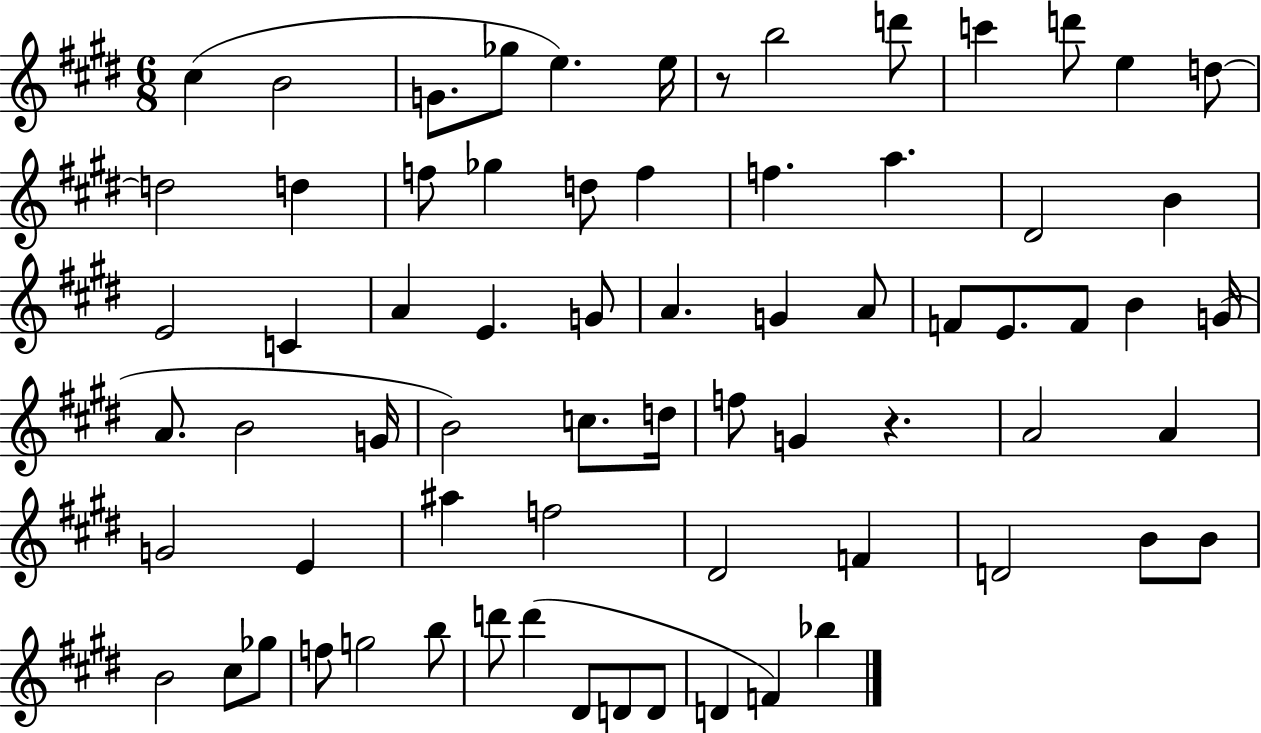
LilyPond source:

{
  \clef treble
  \numericTimeSignature
  \time 6/8
  \key e \major
  cis''4( b'2 | g'8. ges''8 e''4.) e''16 | r8 b''2 d'''8 | c'''4 d'''8 e''4 d''8~ | \break d''2 d''4 | f''8 ges''4 d''8 f''4 | f''4. a''4. | dis'2 b'4 | \break e'2 c'4 | a'4 e'4. g'8 | a'4. g'4 a'8 | f'8 e'8. f'8 b'4 g'16( | \break a'8. b'2 g'16 | b'2) c''8. d''16 | f''8 g'4 r4. | a'2 a'4 | \break g'2 e'4 | ais''4 f''2 | dis'2 f'4 | d'2 b'8 b'8 | \break b'2 cis''8 ges''8 | f''8 g''2 b''8 | d'''8 d'''4( dis'8 d'8 d'8 | d'4 f'4) bes''4 | \break \bar "|."
}